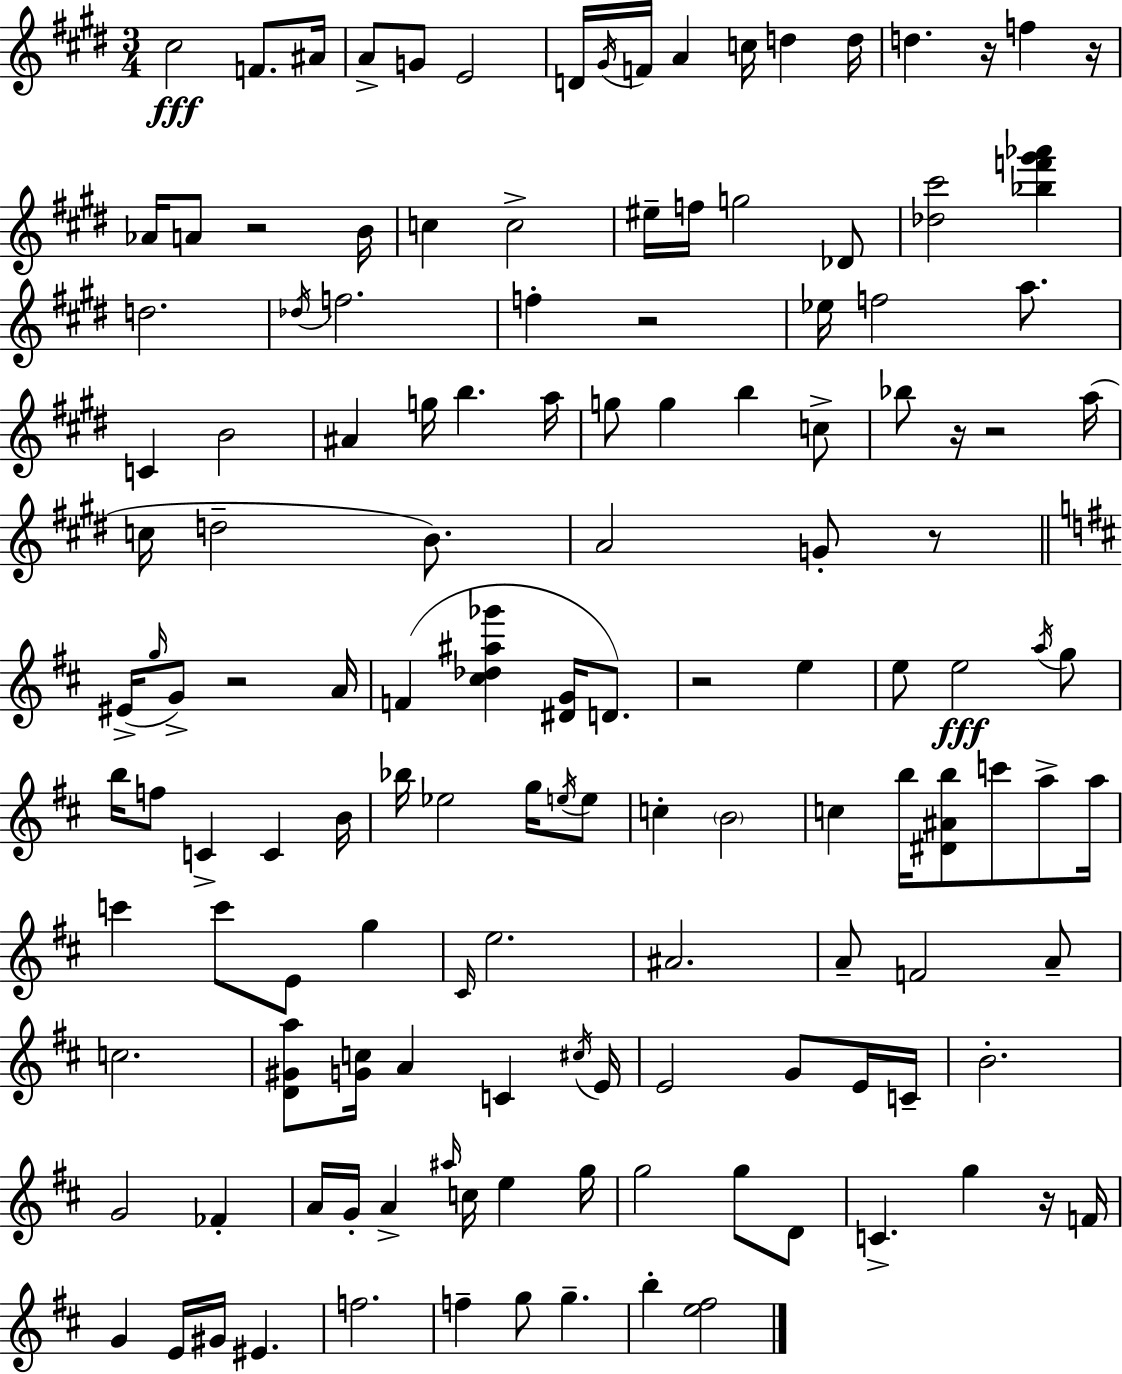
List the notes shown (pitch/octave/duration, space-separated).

C#5/h F4/e. A#4/s A4/e G4/e E4/h D4/s {G#4/s} F4/s A4/q C5/s D5/q D5/s D5/q. R/s F5/q R/s Ab4/s A4/e R/h B4/s C5/q C5/h E#5/s F5/s G5/h Db4/e [Db5,C#6]/h [Bb5,F6,G#6,Ab6]/q D5/h. {Db5/s} F5/h. F5/q R/h Eb5/s F5/h A5/e. C4/q B4/h A#4/q G5/s B5/q. A5/s G5/e G5/q B5/q C5/e Bb5/e R/s R/h A5/s C5/s D5/h B4/e. A4/h G4/e R/e E#4/s {G5/s} G4/e R/h A4/s F4/q [C#5,Db5,A#5,Gb6]/q [D#4,G4]/s D4/e. R/h E5/q E5/e E5/h {A5/s} G5/e B5/s F5/e C4/q C4/q B4/s Bb5/s Eb5/h G5/s {E5/s} E5/e C5/q B4/h C5/q B5/s [D#4,A#4,B5]/e C6/e A5/e A5/s C6/q C6/e E4/e G5/q {C#4/s} E5/h. A#4/h. A4/e F4/h A4/e C5/h. [D4,G#4,A5]/e [G4,C5]/s A4/q C4/q {C#5/s} E4/s E4/h G4/e E4/s C4/s B4/h. G4/h Fb4/q A4/s G4/s A4/q {A#5/s} C5/s E5/q G5/s G5/h G5/e D4/e C4/q. G5/q R/s F4/s G4/q E4/s G#4/s E#4/q. F5/h. F5/q G5/e G5/q. B5/q [E5,F#5]/h